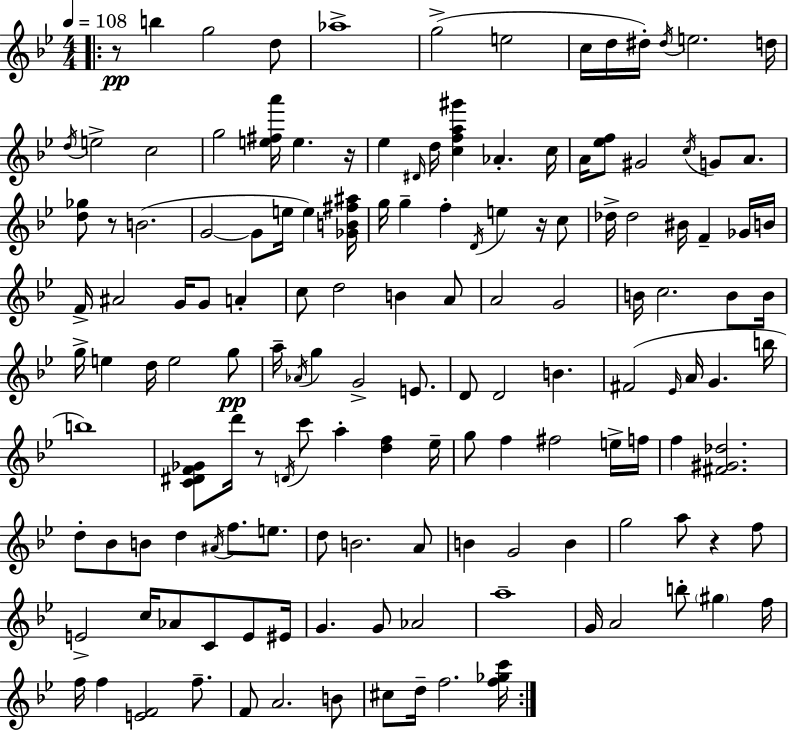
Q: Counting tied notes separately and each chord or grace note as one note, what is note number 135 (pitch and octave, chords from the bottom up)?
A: B4